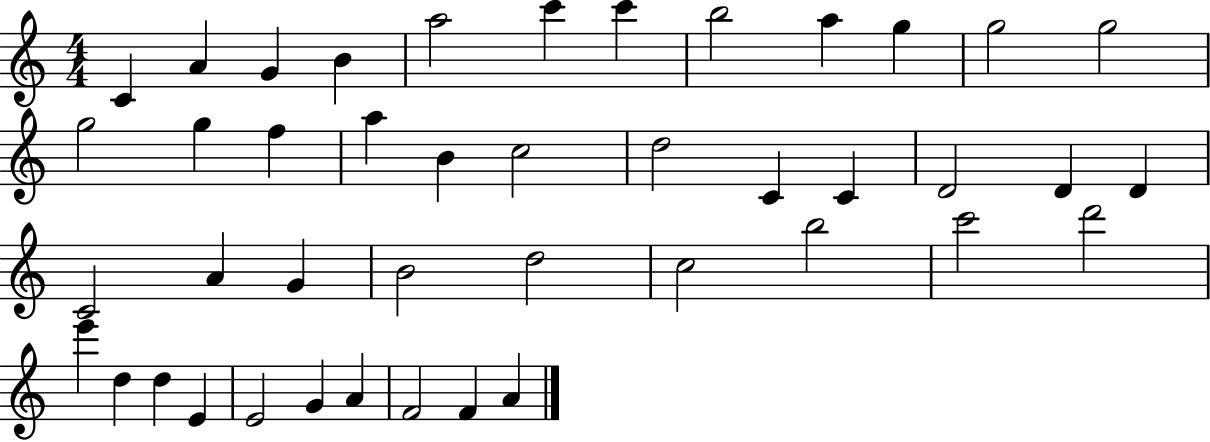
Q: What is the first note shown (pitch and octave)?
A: C4